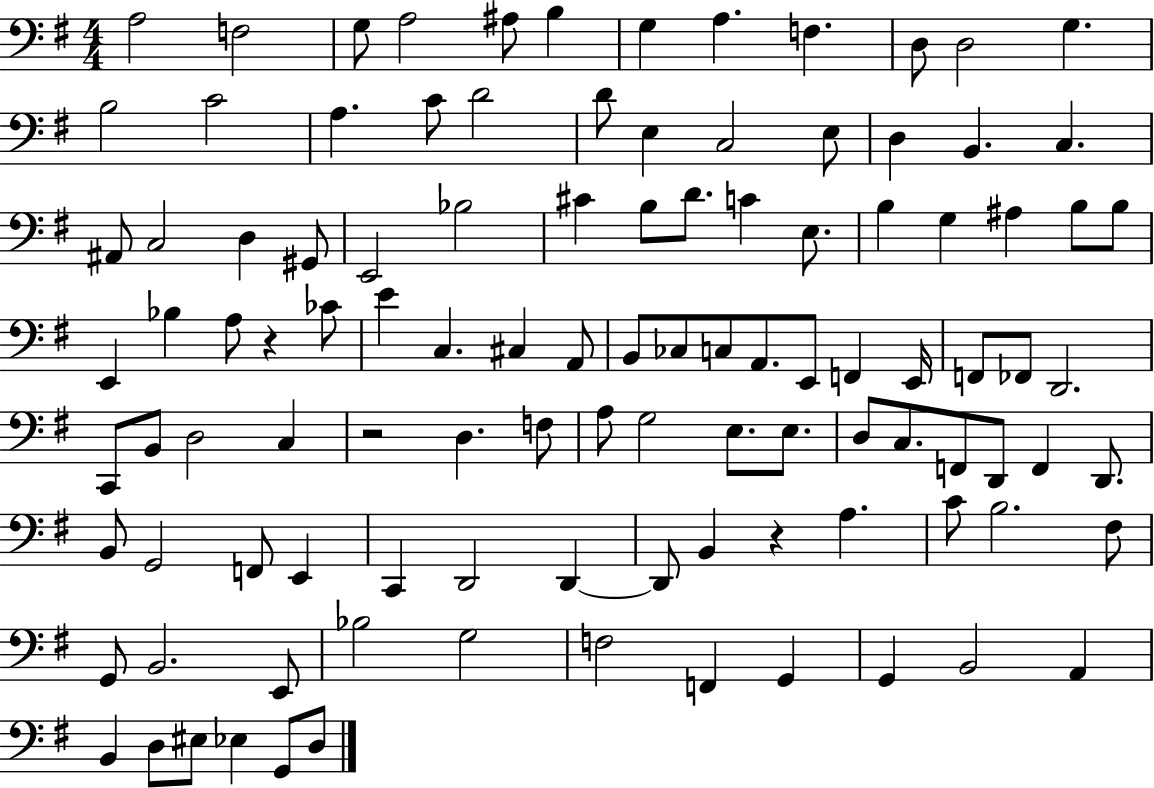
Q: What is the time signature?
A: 4/4